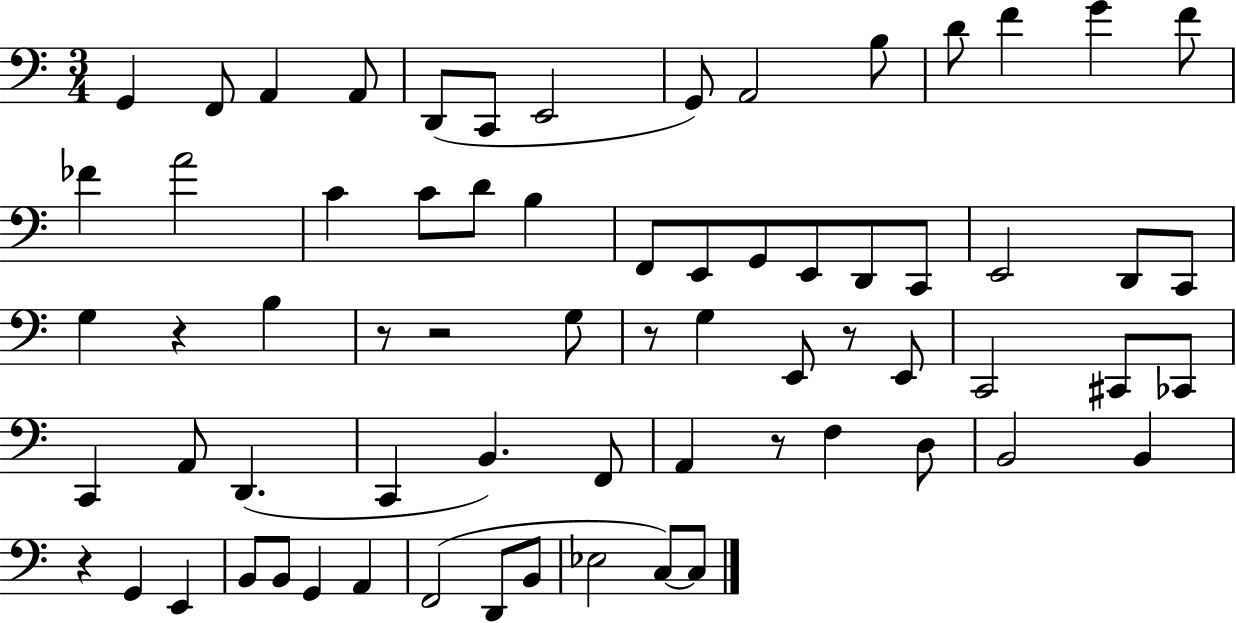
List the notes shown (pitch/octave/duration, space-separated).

G2/q F2/e A2/q A2/e D2/e C2/e E2/h G2/e A2/h B3/e D4/e F4/q G4/q F4/e Fb4/q A4/h C4/q C4/e D4/e B3/q F2/e E2/e G2/e E2/e D2/e C2/e E2/h D2/e C2/e G3/q R/q B3/q R/e R/h G3/e R/e G3/q E2/e R/e E2/e C2/h C#2/e Cb2/e C2/q A2/e D2/q. C2/q B2/q. F2/e A2/q R/e F3/q D3/e B2/h B2/q R/q G2/q E2/q B2/e B2/e G2/q A2/q F2/h D2/e B2/e Eb3/h C3/e C3/e